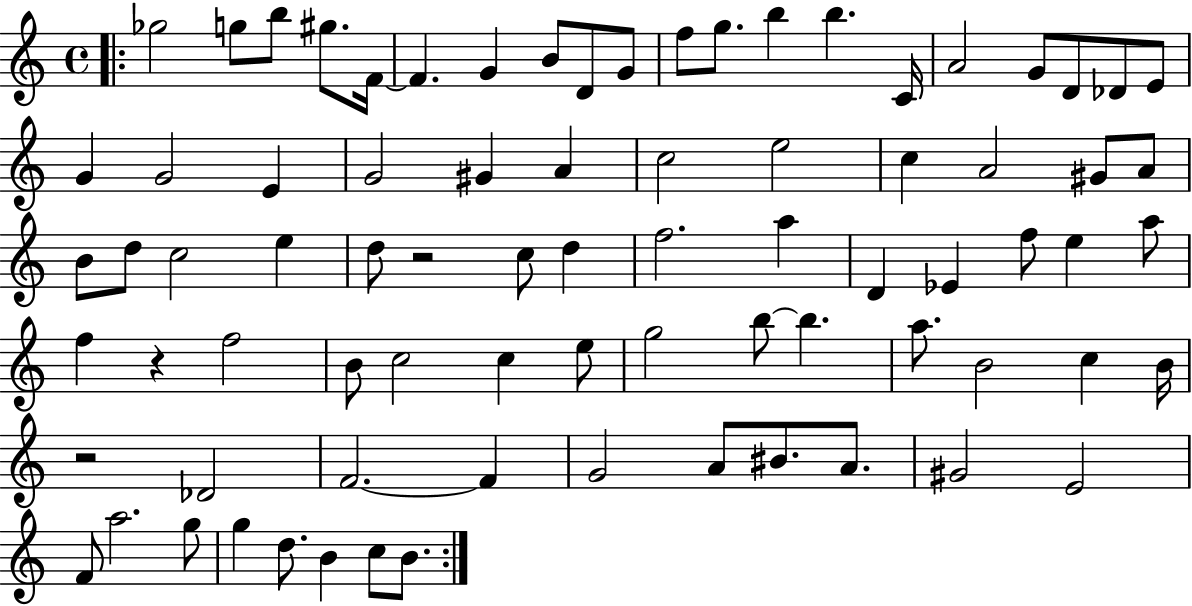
{
  \clef treble
  \time 4/4
  \defaultTimeSignature
  \key c \major
  \repeat volta 2 { \bar ".|:" ges''2 g''8 b''8 gis''8. f'16~ | f'4. g'4 b'8 d'8 g'8 | f''8 g''8. b''4 b''4. c'16 | a'2 g'8 d'8 des'8 e'8 | \break g'4 g'2 e'4 | g'2 gis'4 a'4 | c''2 e''2 | c''4 a'2 gis'8 a'8 | \break b'8 d''8 c''2 e''4 | d''8 r2 c''8 d''4 | f''2. a''4 | d'4 ees'4 f''8 e''4 a''8 | \break f''4 r4 f''2 | b'8 c''2 c''4 e''8 | g''2 b''8~ b''4. | a''8. b'2 c''4 b'16 | \break r2 des'2 | f'2.~ f'4 | g'2 a'8 bis'8. a'8. | gis'2 e'2 | \break f'8 a''2. g''8 | g''4 d''8. b'4 c''8 b'8. | }
}